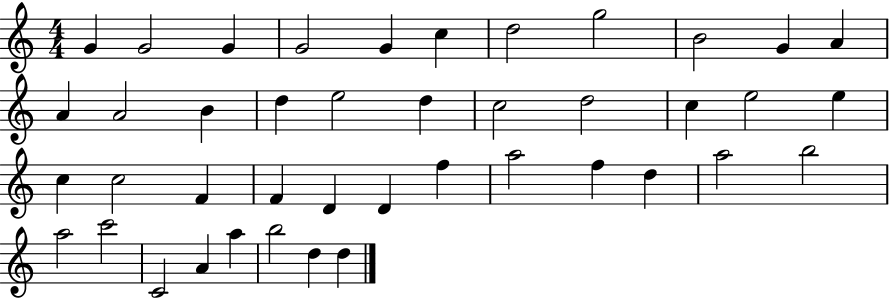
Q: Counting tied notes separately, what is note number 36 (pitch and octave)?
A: C6